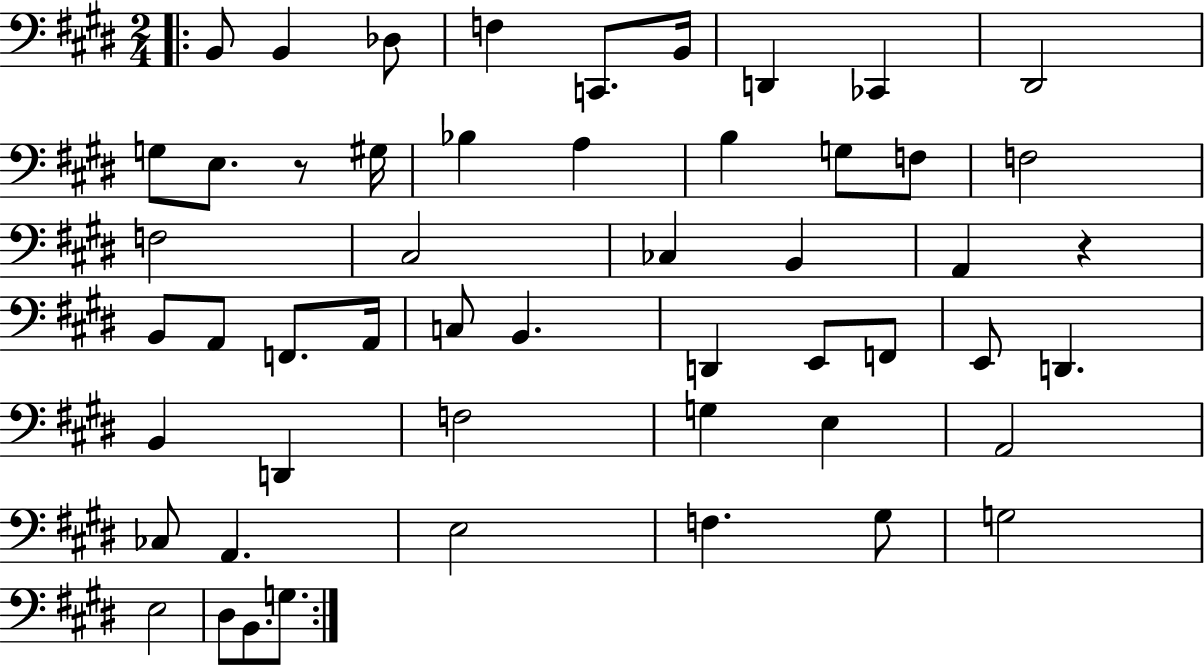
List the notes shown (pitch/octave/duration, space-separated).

B2/e B2/q Db3/e F3/q C2/e. B2/s D2/q Cb2/q D#2/h G3/e E3/e. R/e G#3/s Bb3/q A3/q B3/q G3/e F3/e F3/h F3/h C#3/h Cb3/q B2/q A2/q R/q B2/e A2/e F2/e. A2/s C3/e B2/q. D2/q E2/e F2/e E2/e D2/q. B2/q D2/q F3/h G3/q E3/q A2/h Cb3/e A2/q. E3/h F3/q. G#3/e G3/h E3/h D#3/e B2/e. G3/e.